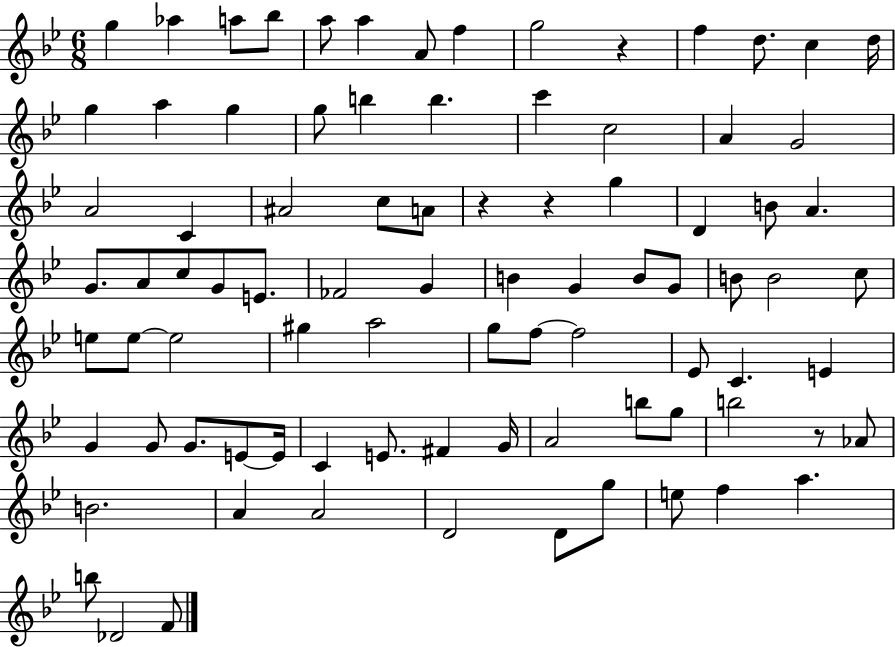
X:1
T:
M:6/8
L:1/8
K:Bb
g2 _a2 =a b | a a2 A f2 | g4 z2 | f2 d3/2 c2 d/2 |
g2 a2 g2 | g =b2 =b3 | c'2 c4 | A2 G4 |
A4 C2 | ^A4 c =A | z2 z2 g2 | D2 =B A3 |
G3/2 A c G =E3/2 | _F4 G2 | =B2 G2 =B G | =B =B4 c |
=e =e- =e4 | ^g2 a4 | g f- f4 | E C3 =E2 |
G2 G G3/2 =E- =E/2 | C2 =E3/2 ^F2 G/2 | A4 =b g | =b4 z _A |
=B6 | A2 A4 | D4 D g | =e f2 a3 |
=b _D4 F |]